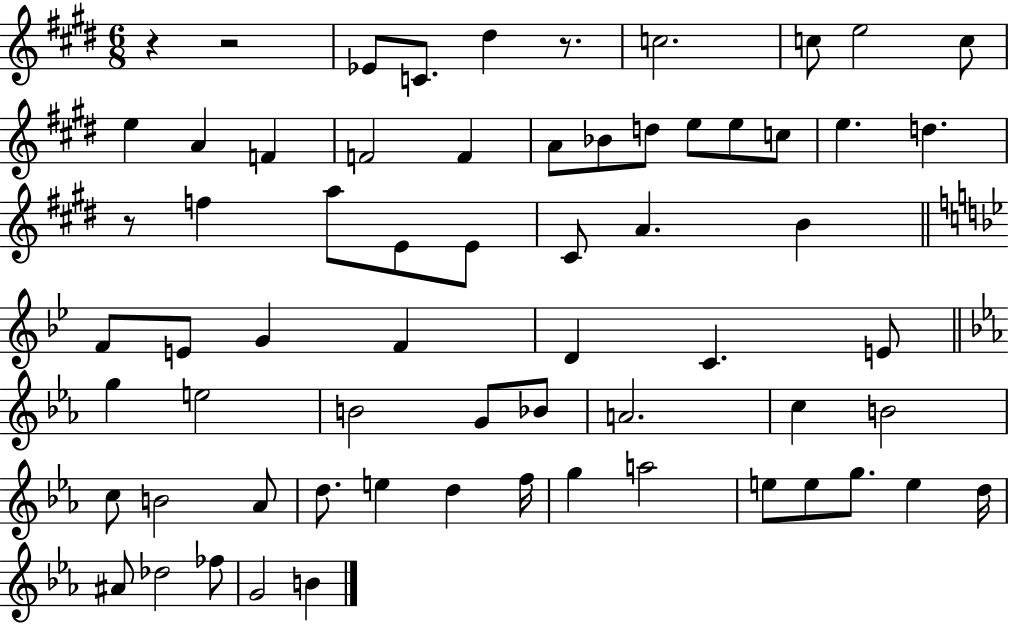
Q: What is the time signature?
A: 6/8